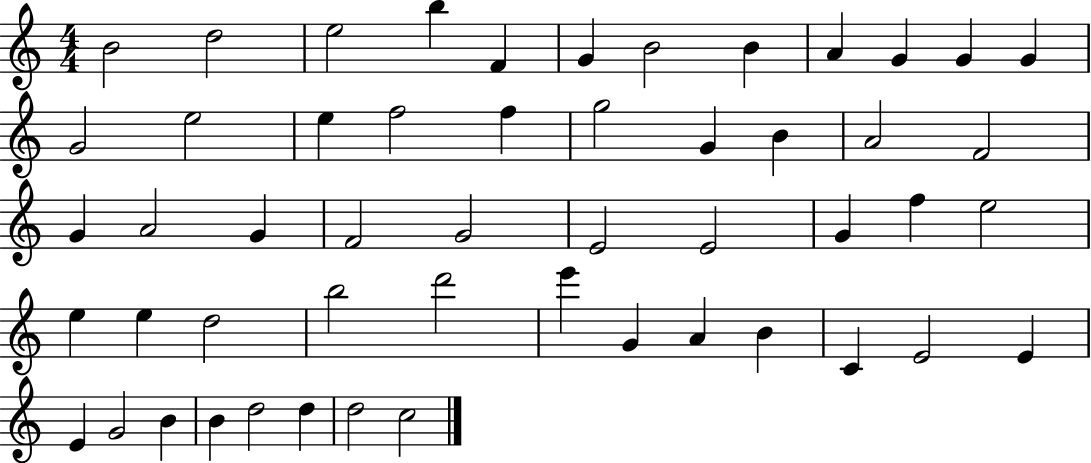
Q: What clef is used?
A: treble